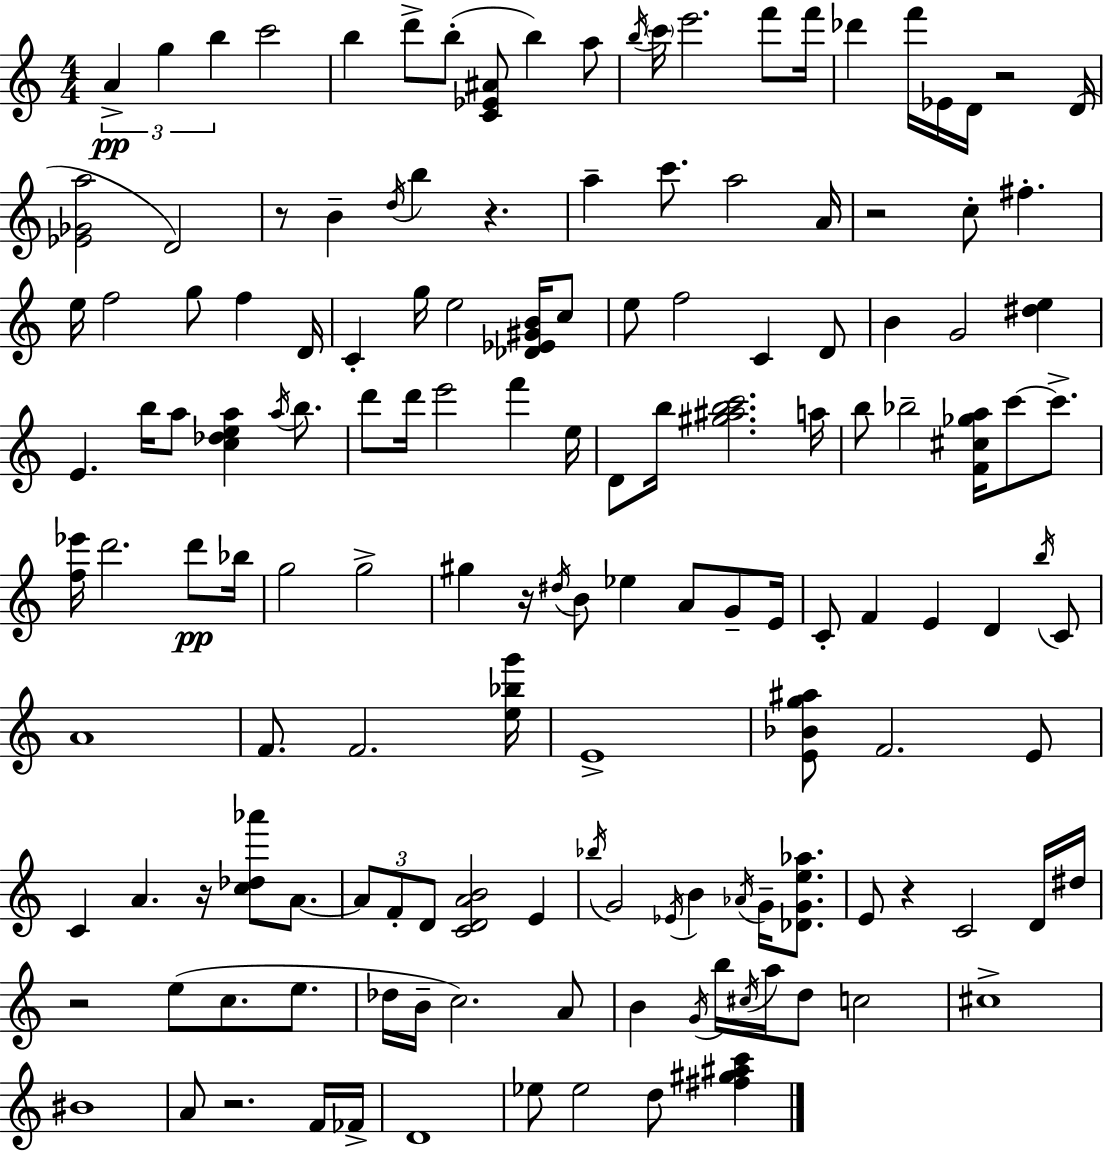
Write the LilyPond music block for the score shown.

{
  \clef treble
  \numericTimeSignature
  \time 4/4
  \key c \major
  \tuplet 3/2 { a'4->\pp g''4 b''4 } c'''2 | b''4 d'''8-> b''8-.( <c' ees' ais'>8 b''4) a''8 | \acciaccatura { b''16 } \parenthesize c'''16 e'''2. f'''8 f'''16 | des'''4 f'''16 ees'16 d'16 r2 d'16( | \break <ees' ges' a''>2 d'2) | r8 b'4-- \acciaccatura { d''16 } b''4 r4. | a''4-- c'''8. a''2 a'16 | r2 c''8-. fis''4.-. | \break e''16 f''2 g''8 f''4 d'16 | c'4-. g''16 e''2 <des' ees' gis' b'>16 c''8 | e''8 f''2 c'4 d'8 | b'4 g'2 <dis'' e''>4 | \break e'4. b''16 a''8 <c'' des'' e'' a''>4 \acciaccatura { a''16 } b''8. | d'''8 d'''16 e'''2 f'''4 e''16 | d'8 b''16 <gis'' ais'' b'' c'''>2. a''16 | b''8 bes''2-- <f' cis'' ges'' a''>16 c'''8~ c'''8.-> | \break <f'' ees'''>16 d'''2. d'''8\pp bes''16 | g''2 g''2-> | gis''4 r16 \acciaccatura { dis''16 } b'8 ees''4 a'8 g'8-- e'16 | c'8-. f'4 e'4 d'4 \acciaccatura { b''16 } c'8 | \break a'1 | f'8. f'2. <e'' bes'' g'''>16 | e'1-> | <e' bes' g'' ais''>8 f'2. e'8 | \break c'4 a'4. r16 <c'' des'' aes'''>8 a'8.~ | \tuplet 3/2 { a'8 f'8-. d'8 } <c' d' a' b'>2 e'4 | \acciaccatura { bes''16 } g'2 \acciaccatura { ees'16 } b'4 \acciaccatura { aes'16 } g'16-- <des' g' e'' aes''>8. | e'8 r4 c'2 d'16 dis''16 | \break r2 e''8( c''8. e''8. | des''16 b'16-- c''2.) a'8 | b'4 \acciaccatura { g'16 } b''16 \acciaccatura { cis''16 } a''16 d''8 c''2 | cis''1-> | \break bis'1 | a'8 r2. f'16 fes'16-> | d'1 | ees''8 ees''2 d''8 <fis'' gis'' ais'' c'''>4 | \break \bar "|."
}